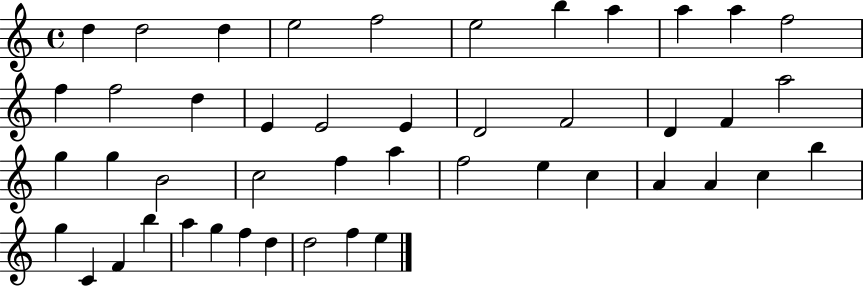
D5/q D5/h D5/q E5/h F5/h E5/h B5/q A5/q A5/q A5/q F5/h F5/q F5/h D5/q E4/q E4/h E4/q D4/h F4/h D4/q F4/q A5/h G5/q G5/q B4/h C5/h F5/q A5/q F5/h E5/q C5/q A4/q A4/q C5/q B5/q G5/q C4/q F4/q B5/q A5/q G5/q F5/q D5/q D5/h F5/q E5/q